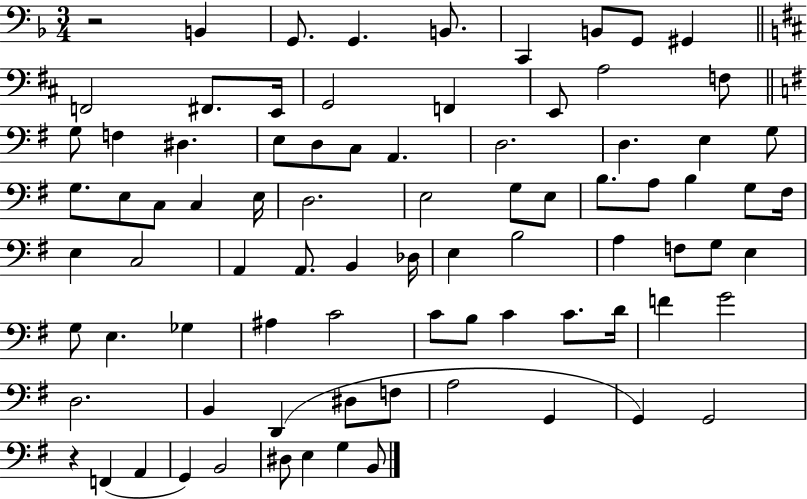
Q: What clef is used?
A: bass